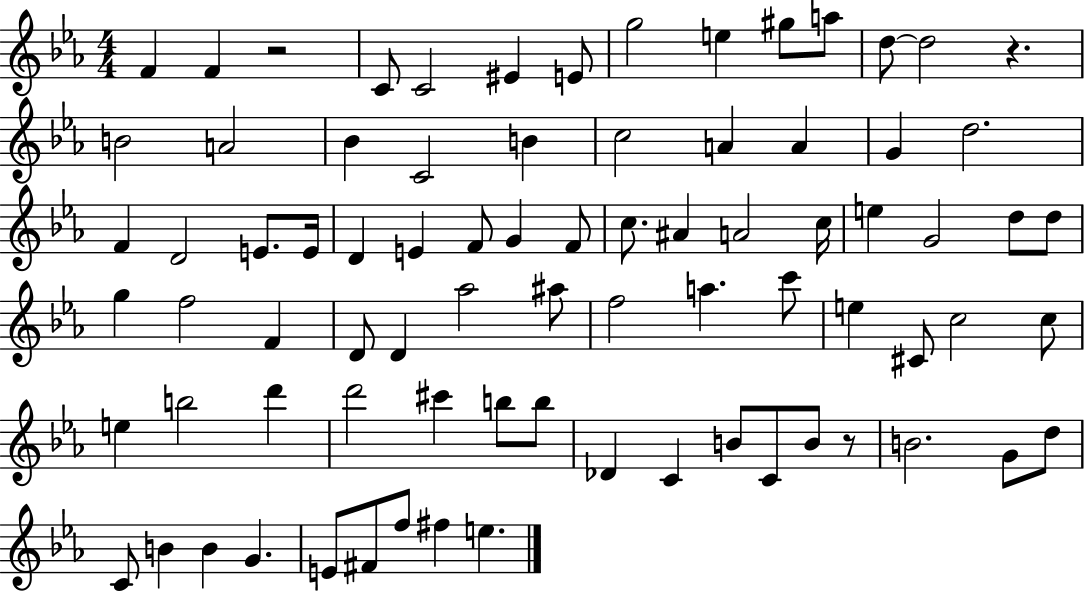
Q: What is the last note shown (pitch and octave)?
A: E5